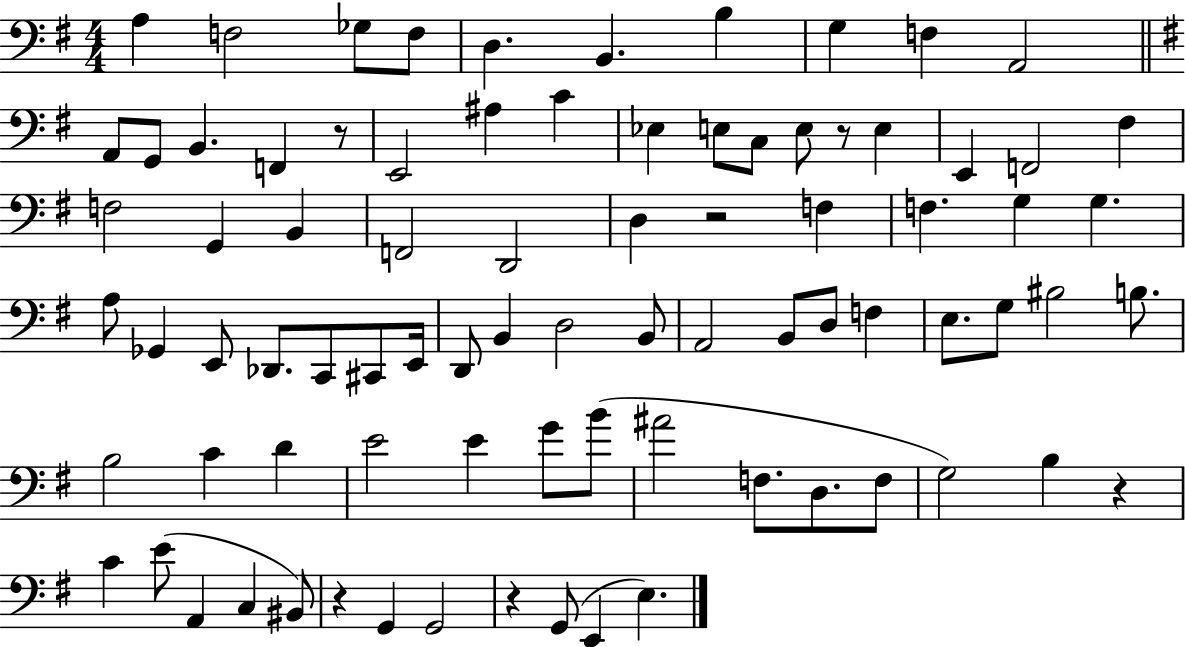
A3/q F3/h Gb3/e F3/e D3/q. B2/q. B3/q G3/q F3/q A2/h A2/e G2/e B2/q. F2/q R/e E2/h A#3/q C4/q Eb3/q E3/e C3/e E3/e R/e E3/q E2/q F2/h F#3/q F3/h G2/q B2/q F2/h D2/h D3/q R/h F3/q F3/q. G3/q G3/q. A3/e Gb2/q E2/e Db2/e. C2/e C#2/e E2/s D2/e B2/q D3/h B2/e A2/h B2/e D3/e F3/q E3/e. G3/e B#3/h B3/e. B3/h C4/q D4/q E4/h E4/q G4/e B4/e A#4/h F3/e. D3/e. F3/e G3/h B3/q R/q C4/q E4/e A2/q C3/q B#2/e R/q G2/q G2/h R/q G2/e E2/q E3/q.